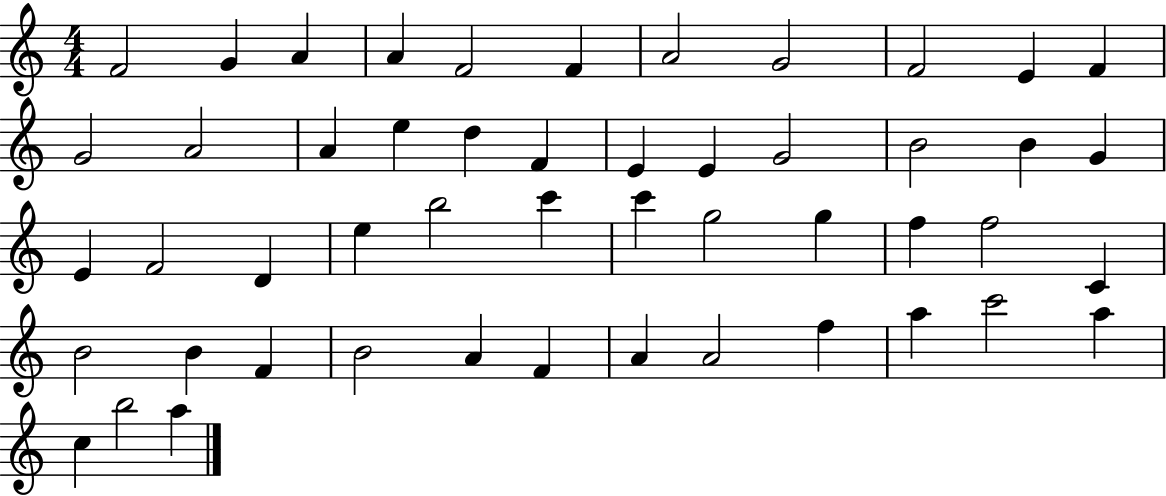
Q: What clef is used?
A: treble